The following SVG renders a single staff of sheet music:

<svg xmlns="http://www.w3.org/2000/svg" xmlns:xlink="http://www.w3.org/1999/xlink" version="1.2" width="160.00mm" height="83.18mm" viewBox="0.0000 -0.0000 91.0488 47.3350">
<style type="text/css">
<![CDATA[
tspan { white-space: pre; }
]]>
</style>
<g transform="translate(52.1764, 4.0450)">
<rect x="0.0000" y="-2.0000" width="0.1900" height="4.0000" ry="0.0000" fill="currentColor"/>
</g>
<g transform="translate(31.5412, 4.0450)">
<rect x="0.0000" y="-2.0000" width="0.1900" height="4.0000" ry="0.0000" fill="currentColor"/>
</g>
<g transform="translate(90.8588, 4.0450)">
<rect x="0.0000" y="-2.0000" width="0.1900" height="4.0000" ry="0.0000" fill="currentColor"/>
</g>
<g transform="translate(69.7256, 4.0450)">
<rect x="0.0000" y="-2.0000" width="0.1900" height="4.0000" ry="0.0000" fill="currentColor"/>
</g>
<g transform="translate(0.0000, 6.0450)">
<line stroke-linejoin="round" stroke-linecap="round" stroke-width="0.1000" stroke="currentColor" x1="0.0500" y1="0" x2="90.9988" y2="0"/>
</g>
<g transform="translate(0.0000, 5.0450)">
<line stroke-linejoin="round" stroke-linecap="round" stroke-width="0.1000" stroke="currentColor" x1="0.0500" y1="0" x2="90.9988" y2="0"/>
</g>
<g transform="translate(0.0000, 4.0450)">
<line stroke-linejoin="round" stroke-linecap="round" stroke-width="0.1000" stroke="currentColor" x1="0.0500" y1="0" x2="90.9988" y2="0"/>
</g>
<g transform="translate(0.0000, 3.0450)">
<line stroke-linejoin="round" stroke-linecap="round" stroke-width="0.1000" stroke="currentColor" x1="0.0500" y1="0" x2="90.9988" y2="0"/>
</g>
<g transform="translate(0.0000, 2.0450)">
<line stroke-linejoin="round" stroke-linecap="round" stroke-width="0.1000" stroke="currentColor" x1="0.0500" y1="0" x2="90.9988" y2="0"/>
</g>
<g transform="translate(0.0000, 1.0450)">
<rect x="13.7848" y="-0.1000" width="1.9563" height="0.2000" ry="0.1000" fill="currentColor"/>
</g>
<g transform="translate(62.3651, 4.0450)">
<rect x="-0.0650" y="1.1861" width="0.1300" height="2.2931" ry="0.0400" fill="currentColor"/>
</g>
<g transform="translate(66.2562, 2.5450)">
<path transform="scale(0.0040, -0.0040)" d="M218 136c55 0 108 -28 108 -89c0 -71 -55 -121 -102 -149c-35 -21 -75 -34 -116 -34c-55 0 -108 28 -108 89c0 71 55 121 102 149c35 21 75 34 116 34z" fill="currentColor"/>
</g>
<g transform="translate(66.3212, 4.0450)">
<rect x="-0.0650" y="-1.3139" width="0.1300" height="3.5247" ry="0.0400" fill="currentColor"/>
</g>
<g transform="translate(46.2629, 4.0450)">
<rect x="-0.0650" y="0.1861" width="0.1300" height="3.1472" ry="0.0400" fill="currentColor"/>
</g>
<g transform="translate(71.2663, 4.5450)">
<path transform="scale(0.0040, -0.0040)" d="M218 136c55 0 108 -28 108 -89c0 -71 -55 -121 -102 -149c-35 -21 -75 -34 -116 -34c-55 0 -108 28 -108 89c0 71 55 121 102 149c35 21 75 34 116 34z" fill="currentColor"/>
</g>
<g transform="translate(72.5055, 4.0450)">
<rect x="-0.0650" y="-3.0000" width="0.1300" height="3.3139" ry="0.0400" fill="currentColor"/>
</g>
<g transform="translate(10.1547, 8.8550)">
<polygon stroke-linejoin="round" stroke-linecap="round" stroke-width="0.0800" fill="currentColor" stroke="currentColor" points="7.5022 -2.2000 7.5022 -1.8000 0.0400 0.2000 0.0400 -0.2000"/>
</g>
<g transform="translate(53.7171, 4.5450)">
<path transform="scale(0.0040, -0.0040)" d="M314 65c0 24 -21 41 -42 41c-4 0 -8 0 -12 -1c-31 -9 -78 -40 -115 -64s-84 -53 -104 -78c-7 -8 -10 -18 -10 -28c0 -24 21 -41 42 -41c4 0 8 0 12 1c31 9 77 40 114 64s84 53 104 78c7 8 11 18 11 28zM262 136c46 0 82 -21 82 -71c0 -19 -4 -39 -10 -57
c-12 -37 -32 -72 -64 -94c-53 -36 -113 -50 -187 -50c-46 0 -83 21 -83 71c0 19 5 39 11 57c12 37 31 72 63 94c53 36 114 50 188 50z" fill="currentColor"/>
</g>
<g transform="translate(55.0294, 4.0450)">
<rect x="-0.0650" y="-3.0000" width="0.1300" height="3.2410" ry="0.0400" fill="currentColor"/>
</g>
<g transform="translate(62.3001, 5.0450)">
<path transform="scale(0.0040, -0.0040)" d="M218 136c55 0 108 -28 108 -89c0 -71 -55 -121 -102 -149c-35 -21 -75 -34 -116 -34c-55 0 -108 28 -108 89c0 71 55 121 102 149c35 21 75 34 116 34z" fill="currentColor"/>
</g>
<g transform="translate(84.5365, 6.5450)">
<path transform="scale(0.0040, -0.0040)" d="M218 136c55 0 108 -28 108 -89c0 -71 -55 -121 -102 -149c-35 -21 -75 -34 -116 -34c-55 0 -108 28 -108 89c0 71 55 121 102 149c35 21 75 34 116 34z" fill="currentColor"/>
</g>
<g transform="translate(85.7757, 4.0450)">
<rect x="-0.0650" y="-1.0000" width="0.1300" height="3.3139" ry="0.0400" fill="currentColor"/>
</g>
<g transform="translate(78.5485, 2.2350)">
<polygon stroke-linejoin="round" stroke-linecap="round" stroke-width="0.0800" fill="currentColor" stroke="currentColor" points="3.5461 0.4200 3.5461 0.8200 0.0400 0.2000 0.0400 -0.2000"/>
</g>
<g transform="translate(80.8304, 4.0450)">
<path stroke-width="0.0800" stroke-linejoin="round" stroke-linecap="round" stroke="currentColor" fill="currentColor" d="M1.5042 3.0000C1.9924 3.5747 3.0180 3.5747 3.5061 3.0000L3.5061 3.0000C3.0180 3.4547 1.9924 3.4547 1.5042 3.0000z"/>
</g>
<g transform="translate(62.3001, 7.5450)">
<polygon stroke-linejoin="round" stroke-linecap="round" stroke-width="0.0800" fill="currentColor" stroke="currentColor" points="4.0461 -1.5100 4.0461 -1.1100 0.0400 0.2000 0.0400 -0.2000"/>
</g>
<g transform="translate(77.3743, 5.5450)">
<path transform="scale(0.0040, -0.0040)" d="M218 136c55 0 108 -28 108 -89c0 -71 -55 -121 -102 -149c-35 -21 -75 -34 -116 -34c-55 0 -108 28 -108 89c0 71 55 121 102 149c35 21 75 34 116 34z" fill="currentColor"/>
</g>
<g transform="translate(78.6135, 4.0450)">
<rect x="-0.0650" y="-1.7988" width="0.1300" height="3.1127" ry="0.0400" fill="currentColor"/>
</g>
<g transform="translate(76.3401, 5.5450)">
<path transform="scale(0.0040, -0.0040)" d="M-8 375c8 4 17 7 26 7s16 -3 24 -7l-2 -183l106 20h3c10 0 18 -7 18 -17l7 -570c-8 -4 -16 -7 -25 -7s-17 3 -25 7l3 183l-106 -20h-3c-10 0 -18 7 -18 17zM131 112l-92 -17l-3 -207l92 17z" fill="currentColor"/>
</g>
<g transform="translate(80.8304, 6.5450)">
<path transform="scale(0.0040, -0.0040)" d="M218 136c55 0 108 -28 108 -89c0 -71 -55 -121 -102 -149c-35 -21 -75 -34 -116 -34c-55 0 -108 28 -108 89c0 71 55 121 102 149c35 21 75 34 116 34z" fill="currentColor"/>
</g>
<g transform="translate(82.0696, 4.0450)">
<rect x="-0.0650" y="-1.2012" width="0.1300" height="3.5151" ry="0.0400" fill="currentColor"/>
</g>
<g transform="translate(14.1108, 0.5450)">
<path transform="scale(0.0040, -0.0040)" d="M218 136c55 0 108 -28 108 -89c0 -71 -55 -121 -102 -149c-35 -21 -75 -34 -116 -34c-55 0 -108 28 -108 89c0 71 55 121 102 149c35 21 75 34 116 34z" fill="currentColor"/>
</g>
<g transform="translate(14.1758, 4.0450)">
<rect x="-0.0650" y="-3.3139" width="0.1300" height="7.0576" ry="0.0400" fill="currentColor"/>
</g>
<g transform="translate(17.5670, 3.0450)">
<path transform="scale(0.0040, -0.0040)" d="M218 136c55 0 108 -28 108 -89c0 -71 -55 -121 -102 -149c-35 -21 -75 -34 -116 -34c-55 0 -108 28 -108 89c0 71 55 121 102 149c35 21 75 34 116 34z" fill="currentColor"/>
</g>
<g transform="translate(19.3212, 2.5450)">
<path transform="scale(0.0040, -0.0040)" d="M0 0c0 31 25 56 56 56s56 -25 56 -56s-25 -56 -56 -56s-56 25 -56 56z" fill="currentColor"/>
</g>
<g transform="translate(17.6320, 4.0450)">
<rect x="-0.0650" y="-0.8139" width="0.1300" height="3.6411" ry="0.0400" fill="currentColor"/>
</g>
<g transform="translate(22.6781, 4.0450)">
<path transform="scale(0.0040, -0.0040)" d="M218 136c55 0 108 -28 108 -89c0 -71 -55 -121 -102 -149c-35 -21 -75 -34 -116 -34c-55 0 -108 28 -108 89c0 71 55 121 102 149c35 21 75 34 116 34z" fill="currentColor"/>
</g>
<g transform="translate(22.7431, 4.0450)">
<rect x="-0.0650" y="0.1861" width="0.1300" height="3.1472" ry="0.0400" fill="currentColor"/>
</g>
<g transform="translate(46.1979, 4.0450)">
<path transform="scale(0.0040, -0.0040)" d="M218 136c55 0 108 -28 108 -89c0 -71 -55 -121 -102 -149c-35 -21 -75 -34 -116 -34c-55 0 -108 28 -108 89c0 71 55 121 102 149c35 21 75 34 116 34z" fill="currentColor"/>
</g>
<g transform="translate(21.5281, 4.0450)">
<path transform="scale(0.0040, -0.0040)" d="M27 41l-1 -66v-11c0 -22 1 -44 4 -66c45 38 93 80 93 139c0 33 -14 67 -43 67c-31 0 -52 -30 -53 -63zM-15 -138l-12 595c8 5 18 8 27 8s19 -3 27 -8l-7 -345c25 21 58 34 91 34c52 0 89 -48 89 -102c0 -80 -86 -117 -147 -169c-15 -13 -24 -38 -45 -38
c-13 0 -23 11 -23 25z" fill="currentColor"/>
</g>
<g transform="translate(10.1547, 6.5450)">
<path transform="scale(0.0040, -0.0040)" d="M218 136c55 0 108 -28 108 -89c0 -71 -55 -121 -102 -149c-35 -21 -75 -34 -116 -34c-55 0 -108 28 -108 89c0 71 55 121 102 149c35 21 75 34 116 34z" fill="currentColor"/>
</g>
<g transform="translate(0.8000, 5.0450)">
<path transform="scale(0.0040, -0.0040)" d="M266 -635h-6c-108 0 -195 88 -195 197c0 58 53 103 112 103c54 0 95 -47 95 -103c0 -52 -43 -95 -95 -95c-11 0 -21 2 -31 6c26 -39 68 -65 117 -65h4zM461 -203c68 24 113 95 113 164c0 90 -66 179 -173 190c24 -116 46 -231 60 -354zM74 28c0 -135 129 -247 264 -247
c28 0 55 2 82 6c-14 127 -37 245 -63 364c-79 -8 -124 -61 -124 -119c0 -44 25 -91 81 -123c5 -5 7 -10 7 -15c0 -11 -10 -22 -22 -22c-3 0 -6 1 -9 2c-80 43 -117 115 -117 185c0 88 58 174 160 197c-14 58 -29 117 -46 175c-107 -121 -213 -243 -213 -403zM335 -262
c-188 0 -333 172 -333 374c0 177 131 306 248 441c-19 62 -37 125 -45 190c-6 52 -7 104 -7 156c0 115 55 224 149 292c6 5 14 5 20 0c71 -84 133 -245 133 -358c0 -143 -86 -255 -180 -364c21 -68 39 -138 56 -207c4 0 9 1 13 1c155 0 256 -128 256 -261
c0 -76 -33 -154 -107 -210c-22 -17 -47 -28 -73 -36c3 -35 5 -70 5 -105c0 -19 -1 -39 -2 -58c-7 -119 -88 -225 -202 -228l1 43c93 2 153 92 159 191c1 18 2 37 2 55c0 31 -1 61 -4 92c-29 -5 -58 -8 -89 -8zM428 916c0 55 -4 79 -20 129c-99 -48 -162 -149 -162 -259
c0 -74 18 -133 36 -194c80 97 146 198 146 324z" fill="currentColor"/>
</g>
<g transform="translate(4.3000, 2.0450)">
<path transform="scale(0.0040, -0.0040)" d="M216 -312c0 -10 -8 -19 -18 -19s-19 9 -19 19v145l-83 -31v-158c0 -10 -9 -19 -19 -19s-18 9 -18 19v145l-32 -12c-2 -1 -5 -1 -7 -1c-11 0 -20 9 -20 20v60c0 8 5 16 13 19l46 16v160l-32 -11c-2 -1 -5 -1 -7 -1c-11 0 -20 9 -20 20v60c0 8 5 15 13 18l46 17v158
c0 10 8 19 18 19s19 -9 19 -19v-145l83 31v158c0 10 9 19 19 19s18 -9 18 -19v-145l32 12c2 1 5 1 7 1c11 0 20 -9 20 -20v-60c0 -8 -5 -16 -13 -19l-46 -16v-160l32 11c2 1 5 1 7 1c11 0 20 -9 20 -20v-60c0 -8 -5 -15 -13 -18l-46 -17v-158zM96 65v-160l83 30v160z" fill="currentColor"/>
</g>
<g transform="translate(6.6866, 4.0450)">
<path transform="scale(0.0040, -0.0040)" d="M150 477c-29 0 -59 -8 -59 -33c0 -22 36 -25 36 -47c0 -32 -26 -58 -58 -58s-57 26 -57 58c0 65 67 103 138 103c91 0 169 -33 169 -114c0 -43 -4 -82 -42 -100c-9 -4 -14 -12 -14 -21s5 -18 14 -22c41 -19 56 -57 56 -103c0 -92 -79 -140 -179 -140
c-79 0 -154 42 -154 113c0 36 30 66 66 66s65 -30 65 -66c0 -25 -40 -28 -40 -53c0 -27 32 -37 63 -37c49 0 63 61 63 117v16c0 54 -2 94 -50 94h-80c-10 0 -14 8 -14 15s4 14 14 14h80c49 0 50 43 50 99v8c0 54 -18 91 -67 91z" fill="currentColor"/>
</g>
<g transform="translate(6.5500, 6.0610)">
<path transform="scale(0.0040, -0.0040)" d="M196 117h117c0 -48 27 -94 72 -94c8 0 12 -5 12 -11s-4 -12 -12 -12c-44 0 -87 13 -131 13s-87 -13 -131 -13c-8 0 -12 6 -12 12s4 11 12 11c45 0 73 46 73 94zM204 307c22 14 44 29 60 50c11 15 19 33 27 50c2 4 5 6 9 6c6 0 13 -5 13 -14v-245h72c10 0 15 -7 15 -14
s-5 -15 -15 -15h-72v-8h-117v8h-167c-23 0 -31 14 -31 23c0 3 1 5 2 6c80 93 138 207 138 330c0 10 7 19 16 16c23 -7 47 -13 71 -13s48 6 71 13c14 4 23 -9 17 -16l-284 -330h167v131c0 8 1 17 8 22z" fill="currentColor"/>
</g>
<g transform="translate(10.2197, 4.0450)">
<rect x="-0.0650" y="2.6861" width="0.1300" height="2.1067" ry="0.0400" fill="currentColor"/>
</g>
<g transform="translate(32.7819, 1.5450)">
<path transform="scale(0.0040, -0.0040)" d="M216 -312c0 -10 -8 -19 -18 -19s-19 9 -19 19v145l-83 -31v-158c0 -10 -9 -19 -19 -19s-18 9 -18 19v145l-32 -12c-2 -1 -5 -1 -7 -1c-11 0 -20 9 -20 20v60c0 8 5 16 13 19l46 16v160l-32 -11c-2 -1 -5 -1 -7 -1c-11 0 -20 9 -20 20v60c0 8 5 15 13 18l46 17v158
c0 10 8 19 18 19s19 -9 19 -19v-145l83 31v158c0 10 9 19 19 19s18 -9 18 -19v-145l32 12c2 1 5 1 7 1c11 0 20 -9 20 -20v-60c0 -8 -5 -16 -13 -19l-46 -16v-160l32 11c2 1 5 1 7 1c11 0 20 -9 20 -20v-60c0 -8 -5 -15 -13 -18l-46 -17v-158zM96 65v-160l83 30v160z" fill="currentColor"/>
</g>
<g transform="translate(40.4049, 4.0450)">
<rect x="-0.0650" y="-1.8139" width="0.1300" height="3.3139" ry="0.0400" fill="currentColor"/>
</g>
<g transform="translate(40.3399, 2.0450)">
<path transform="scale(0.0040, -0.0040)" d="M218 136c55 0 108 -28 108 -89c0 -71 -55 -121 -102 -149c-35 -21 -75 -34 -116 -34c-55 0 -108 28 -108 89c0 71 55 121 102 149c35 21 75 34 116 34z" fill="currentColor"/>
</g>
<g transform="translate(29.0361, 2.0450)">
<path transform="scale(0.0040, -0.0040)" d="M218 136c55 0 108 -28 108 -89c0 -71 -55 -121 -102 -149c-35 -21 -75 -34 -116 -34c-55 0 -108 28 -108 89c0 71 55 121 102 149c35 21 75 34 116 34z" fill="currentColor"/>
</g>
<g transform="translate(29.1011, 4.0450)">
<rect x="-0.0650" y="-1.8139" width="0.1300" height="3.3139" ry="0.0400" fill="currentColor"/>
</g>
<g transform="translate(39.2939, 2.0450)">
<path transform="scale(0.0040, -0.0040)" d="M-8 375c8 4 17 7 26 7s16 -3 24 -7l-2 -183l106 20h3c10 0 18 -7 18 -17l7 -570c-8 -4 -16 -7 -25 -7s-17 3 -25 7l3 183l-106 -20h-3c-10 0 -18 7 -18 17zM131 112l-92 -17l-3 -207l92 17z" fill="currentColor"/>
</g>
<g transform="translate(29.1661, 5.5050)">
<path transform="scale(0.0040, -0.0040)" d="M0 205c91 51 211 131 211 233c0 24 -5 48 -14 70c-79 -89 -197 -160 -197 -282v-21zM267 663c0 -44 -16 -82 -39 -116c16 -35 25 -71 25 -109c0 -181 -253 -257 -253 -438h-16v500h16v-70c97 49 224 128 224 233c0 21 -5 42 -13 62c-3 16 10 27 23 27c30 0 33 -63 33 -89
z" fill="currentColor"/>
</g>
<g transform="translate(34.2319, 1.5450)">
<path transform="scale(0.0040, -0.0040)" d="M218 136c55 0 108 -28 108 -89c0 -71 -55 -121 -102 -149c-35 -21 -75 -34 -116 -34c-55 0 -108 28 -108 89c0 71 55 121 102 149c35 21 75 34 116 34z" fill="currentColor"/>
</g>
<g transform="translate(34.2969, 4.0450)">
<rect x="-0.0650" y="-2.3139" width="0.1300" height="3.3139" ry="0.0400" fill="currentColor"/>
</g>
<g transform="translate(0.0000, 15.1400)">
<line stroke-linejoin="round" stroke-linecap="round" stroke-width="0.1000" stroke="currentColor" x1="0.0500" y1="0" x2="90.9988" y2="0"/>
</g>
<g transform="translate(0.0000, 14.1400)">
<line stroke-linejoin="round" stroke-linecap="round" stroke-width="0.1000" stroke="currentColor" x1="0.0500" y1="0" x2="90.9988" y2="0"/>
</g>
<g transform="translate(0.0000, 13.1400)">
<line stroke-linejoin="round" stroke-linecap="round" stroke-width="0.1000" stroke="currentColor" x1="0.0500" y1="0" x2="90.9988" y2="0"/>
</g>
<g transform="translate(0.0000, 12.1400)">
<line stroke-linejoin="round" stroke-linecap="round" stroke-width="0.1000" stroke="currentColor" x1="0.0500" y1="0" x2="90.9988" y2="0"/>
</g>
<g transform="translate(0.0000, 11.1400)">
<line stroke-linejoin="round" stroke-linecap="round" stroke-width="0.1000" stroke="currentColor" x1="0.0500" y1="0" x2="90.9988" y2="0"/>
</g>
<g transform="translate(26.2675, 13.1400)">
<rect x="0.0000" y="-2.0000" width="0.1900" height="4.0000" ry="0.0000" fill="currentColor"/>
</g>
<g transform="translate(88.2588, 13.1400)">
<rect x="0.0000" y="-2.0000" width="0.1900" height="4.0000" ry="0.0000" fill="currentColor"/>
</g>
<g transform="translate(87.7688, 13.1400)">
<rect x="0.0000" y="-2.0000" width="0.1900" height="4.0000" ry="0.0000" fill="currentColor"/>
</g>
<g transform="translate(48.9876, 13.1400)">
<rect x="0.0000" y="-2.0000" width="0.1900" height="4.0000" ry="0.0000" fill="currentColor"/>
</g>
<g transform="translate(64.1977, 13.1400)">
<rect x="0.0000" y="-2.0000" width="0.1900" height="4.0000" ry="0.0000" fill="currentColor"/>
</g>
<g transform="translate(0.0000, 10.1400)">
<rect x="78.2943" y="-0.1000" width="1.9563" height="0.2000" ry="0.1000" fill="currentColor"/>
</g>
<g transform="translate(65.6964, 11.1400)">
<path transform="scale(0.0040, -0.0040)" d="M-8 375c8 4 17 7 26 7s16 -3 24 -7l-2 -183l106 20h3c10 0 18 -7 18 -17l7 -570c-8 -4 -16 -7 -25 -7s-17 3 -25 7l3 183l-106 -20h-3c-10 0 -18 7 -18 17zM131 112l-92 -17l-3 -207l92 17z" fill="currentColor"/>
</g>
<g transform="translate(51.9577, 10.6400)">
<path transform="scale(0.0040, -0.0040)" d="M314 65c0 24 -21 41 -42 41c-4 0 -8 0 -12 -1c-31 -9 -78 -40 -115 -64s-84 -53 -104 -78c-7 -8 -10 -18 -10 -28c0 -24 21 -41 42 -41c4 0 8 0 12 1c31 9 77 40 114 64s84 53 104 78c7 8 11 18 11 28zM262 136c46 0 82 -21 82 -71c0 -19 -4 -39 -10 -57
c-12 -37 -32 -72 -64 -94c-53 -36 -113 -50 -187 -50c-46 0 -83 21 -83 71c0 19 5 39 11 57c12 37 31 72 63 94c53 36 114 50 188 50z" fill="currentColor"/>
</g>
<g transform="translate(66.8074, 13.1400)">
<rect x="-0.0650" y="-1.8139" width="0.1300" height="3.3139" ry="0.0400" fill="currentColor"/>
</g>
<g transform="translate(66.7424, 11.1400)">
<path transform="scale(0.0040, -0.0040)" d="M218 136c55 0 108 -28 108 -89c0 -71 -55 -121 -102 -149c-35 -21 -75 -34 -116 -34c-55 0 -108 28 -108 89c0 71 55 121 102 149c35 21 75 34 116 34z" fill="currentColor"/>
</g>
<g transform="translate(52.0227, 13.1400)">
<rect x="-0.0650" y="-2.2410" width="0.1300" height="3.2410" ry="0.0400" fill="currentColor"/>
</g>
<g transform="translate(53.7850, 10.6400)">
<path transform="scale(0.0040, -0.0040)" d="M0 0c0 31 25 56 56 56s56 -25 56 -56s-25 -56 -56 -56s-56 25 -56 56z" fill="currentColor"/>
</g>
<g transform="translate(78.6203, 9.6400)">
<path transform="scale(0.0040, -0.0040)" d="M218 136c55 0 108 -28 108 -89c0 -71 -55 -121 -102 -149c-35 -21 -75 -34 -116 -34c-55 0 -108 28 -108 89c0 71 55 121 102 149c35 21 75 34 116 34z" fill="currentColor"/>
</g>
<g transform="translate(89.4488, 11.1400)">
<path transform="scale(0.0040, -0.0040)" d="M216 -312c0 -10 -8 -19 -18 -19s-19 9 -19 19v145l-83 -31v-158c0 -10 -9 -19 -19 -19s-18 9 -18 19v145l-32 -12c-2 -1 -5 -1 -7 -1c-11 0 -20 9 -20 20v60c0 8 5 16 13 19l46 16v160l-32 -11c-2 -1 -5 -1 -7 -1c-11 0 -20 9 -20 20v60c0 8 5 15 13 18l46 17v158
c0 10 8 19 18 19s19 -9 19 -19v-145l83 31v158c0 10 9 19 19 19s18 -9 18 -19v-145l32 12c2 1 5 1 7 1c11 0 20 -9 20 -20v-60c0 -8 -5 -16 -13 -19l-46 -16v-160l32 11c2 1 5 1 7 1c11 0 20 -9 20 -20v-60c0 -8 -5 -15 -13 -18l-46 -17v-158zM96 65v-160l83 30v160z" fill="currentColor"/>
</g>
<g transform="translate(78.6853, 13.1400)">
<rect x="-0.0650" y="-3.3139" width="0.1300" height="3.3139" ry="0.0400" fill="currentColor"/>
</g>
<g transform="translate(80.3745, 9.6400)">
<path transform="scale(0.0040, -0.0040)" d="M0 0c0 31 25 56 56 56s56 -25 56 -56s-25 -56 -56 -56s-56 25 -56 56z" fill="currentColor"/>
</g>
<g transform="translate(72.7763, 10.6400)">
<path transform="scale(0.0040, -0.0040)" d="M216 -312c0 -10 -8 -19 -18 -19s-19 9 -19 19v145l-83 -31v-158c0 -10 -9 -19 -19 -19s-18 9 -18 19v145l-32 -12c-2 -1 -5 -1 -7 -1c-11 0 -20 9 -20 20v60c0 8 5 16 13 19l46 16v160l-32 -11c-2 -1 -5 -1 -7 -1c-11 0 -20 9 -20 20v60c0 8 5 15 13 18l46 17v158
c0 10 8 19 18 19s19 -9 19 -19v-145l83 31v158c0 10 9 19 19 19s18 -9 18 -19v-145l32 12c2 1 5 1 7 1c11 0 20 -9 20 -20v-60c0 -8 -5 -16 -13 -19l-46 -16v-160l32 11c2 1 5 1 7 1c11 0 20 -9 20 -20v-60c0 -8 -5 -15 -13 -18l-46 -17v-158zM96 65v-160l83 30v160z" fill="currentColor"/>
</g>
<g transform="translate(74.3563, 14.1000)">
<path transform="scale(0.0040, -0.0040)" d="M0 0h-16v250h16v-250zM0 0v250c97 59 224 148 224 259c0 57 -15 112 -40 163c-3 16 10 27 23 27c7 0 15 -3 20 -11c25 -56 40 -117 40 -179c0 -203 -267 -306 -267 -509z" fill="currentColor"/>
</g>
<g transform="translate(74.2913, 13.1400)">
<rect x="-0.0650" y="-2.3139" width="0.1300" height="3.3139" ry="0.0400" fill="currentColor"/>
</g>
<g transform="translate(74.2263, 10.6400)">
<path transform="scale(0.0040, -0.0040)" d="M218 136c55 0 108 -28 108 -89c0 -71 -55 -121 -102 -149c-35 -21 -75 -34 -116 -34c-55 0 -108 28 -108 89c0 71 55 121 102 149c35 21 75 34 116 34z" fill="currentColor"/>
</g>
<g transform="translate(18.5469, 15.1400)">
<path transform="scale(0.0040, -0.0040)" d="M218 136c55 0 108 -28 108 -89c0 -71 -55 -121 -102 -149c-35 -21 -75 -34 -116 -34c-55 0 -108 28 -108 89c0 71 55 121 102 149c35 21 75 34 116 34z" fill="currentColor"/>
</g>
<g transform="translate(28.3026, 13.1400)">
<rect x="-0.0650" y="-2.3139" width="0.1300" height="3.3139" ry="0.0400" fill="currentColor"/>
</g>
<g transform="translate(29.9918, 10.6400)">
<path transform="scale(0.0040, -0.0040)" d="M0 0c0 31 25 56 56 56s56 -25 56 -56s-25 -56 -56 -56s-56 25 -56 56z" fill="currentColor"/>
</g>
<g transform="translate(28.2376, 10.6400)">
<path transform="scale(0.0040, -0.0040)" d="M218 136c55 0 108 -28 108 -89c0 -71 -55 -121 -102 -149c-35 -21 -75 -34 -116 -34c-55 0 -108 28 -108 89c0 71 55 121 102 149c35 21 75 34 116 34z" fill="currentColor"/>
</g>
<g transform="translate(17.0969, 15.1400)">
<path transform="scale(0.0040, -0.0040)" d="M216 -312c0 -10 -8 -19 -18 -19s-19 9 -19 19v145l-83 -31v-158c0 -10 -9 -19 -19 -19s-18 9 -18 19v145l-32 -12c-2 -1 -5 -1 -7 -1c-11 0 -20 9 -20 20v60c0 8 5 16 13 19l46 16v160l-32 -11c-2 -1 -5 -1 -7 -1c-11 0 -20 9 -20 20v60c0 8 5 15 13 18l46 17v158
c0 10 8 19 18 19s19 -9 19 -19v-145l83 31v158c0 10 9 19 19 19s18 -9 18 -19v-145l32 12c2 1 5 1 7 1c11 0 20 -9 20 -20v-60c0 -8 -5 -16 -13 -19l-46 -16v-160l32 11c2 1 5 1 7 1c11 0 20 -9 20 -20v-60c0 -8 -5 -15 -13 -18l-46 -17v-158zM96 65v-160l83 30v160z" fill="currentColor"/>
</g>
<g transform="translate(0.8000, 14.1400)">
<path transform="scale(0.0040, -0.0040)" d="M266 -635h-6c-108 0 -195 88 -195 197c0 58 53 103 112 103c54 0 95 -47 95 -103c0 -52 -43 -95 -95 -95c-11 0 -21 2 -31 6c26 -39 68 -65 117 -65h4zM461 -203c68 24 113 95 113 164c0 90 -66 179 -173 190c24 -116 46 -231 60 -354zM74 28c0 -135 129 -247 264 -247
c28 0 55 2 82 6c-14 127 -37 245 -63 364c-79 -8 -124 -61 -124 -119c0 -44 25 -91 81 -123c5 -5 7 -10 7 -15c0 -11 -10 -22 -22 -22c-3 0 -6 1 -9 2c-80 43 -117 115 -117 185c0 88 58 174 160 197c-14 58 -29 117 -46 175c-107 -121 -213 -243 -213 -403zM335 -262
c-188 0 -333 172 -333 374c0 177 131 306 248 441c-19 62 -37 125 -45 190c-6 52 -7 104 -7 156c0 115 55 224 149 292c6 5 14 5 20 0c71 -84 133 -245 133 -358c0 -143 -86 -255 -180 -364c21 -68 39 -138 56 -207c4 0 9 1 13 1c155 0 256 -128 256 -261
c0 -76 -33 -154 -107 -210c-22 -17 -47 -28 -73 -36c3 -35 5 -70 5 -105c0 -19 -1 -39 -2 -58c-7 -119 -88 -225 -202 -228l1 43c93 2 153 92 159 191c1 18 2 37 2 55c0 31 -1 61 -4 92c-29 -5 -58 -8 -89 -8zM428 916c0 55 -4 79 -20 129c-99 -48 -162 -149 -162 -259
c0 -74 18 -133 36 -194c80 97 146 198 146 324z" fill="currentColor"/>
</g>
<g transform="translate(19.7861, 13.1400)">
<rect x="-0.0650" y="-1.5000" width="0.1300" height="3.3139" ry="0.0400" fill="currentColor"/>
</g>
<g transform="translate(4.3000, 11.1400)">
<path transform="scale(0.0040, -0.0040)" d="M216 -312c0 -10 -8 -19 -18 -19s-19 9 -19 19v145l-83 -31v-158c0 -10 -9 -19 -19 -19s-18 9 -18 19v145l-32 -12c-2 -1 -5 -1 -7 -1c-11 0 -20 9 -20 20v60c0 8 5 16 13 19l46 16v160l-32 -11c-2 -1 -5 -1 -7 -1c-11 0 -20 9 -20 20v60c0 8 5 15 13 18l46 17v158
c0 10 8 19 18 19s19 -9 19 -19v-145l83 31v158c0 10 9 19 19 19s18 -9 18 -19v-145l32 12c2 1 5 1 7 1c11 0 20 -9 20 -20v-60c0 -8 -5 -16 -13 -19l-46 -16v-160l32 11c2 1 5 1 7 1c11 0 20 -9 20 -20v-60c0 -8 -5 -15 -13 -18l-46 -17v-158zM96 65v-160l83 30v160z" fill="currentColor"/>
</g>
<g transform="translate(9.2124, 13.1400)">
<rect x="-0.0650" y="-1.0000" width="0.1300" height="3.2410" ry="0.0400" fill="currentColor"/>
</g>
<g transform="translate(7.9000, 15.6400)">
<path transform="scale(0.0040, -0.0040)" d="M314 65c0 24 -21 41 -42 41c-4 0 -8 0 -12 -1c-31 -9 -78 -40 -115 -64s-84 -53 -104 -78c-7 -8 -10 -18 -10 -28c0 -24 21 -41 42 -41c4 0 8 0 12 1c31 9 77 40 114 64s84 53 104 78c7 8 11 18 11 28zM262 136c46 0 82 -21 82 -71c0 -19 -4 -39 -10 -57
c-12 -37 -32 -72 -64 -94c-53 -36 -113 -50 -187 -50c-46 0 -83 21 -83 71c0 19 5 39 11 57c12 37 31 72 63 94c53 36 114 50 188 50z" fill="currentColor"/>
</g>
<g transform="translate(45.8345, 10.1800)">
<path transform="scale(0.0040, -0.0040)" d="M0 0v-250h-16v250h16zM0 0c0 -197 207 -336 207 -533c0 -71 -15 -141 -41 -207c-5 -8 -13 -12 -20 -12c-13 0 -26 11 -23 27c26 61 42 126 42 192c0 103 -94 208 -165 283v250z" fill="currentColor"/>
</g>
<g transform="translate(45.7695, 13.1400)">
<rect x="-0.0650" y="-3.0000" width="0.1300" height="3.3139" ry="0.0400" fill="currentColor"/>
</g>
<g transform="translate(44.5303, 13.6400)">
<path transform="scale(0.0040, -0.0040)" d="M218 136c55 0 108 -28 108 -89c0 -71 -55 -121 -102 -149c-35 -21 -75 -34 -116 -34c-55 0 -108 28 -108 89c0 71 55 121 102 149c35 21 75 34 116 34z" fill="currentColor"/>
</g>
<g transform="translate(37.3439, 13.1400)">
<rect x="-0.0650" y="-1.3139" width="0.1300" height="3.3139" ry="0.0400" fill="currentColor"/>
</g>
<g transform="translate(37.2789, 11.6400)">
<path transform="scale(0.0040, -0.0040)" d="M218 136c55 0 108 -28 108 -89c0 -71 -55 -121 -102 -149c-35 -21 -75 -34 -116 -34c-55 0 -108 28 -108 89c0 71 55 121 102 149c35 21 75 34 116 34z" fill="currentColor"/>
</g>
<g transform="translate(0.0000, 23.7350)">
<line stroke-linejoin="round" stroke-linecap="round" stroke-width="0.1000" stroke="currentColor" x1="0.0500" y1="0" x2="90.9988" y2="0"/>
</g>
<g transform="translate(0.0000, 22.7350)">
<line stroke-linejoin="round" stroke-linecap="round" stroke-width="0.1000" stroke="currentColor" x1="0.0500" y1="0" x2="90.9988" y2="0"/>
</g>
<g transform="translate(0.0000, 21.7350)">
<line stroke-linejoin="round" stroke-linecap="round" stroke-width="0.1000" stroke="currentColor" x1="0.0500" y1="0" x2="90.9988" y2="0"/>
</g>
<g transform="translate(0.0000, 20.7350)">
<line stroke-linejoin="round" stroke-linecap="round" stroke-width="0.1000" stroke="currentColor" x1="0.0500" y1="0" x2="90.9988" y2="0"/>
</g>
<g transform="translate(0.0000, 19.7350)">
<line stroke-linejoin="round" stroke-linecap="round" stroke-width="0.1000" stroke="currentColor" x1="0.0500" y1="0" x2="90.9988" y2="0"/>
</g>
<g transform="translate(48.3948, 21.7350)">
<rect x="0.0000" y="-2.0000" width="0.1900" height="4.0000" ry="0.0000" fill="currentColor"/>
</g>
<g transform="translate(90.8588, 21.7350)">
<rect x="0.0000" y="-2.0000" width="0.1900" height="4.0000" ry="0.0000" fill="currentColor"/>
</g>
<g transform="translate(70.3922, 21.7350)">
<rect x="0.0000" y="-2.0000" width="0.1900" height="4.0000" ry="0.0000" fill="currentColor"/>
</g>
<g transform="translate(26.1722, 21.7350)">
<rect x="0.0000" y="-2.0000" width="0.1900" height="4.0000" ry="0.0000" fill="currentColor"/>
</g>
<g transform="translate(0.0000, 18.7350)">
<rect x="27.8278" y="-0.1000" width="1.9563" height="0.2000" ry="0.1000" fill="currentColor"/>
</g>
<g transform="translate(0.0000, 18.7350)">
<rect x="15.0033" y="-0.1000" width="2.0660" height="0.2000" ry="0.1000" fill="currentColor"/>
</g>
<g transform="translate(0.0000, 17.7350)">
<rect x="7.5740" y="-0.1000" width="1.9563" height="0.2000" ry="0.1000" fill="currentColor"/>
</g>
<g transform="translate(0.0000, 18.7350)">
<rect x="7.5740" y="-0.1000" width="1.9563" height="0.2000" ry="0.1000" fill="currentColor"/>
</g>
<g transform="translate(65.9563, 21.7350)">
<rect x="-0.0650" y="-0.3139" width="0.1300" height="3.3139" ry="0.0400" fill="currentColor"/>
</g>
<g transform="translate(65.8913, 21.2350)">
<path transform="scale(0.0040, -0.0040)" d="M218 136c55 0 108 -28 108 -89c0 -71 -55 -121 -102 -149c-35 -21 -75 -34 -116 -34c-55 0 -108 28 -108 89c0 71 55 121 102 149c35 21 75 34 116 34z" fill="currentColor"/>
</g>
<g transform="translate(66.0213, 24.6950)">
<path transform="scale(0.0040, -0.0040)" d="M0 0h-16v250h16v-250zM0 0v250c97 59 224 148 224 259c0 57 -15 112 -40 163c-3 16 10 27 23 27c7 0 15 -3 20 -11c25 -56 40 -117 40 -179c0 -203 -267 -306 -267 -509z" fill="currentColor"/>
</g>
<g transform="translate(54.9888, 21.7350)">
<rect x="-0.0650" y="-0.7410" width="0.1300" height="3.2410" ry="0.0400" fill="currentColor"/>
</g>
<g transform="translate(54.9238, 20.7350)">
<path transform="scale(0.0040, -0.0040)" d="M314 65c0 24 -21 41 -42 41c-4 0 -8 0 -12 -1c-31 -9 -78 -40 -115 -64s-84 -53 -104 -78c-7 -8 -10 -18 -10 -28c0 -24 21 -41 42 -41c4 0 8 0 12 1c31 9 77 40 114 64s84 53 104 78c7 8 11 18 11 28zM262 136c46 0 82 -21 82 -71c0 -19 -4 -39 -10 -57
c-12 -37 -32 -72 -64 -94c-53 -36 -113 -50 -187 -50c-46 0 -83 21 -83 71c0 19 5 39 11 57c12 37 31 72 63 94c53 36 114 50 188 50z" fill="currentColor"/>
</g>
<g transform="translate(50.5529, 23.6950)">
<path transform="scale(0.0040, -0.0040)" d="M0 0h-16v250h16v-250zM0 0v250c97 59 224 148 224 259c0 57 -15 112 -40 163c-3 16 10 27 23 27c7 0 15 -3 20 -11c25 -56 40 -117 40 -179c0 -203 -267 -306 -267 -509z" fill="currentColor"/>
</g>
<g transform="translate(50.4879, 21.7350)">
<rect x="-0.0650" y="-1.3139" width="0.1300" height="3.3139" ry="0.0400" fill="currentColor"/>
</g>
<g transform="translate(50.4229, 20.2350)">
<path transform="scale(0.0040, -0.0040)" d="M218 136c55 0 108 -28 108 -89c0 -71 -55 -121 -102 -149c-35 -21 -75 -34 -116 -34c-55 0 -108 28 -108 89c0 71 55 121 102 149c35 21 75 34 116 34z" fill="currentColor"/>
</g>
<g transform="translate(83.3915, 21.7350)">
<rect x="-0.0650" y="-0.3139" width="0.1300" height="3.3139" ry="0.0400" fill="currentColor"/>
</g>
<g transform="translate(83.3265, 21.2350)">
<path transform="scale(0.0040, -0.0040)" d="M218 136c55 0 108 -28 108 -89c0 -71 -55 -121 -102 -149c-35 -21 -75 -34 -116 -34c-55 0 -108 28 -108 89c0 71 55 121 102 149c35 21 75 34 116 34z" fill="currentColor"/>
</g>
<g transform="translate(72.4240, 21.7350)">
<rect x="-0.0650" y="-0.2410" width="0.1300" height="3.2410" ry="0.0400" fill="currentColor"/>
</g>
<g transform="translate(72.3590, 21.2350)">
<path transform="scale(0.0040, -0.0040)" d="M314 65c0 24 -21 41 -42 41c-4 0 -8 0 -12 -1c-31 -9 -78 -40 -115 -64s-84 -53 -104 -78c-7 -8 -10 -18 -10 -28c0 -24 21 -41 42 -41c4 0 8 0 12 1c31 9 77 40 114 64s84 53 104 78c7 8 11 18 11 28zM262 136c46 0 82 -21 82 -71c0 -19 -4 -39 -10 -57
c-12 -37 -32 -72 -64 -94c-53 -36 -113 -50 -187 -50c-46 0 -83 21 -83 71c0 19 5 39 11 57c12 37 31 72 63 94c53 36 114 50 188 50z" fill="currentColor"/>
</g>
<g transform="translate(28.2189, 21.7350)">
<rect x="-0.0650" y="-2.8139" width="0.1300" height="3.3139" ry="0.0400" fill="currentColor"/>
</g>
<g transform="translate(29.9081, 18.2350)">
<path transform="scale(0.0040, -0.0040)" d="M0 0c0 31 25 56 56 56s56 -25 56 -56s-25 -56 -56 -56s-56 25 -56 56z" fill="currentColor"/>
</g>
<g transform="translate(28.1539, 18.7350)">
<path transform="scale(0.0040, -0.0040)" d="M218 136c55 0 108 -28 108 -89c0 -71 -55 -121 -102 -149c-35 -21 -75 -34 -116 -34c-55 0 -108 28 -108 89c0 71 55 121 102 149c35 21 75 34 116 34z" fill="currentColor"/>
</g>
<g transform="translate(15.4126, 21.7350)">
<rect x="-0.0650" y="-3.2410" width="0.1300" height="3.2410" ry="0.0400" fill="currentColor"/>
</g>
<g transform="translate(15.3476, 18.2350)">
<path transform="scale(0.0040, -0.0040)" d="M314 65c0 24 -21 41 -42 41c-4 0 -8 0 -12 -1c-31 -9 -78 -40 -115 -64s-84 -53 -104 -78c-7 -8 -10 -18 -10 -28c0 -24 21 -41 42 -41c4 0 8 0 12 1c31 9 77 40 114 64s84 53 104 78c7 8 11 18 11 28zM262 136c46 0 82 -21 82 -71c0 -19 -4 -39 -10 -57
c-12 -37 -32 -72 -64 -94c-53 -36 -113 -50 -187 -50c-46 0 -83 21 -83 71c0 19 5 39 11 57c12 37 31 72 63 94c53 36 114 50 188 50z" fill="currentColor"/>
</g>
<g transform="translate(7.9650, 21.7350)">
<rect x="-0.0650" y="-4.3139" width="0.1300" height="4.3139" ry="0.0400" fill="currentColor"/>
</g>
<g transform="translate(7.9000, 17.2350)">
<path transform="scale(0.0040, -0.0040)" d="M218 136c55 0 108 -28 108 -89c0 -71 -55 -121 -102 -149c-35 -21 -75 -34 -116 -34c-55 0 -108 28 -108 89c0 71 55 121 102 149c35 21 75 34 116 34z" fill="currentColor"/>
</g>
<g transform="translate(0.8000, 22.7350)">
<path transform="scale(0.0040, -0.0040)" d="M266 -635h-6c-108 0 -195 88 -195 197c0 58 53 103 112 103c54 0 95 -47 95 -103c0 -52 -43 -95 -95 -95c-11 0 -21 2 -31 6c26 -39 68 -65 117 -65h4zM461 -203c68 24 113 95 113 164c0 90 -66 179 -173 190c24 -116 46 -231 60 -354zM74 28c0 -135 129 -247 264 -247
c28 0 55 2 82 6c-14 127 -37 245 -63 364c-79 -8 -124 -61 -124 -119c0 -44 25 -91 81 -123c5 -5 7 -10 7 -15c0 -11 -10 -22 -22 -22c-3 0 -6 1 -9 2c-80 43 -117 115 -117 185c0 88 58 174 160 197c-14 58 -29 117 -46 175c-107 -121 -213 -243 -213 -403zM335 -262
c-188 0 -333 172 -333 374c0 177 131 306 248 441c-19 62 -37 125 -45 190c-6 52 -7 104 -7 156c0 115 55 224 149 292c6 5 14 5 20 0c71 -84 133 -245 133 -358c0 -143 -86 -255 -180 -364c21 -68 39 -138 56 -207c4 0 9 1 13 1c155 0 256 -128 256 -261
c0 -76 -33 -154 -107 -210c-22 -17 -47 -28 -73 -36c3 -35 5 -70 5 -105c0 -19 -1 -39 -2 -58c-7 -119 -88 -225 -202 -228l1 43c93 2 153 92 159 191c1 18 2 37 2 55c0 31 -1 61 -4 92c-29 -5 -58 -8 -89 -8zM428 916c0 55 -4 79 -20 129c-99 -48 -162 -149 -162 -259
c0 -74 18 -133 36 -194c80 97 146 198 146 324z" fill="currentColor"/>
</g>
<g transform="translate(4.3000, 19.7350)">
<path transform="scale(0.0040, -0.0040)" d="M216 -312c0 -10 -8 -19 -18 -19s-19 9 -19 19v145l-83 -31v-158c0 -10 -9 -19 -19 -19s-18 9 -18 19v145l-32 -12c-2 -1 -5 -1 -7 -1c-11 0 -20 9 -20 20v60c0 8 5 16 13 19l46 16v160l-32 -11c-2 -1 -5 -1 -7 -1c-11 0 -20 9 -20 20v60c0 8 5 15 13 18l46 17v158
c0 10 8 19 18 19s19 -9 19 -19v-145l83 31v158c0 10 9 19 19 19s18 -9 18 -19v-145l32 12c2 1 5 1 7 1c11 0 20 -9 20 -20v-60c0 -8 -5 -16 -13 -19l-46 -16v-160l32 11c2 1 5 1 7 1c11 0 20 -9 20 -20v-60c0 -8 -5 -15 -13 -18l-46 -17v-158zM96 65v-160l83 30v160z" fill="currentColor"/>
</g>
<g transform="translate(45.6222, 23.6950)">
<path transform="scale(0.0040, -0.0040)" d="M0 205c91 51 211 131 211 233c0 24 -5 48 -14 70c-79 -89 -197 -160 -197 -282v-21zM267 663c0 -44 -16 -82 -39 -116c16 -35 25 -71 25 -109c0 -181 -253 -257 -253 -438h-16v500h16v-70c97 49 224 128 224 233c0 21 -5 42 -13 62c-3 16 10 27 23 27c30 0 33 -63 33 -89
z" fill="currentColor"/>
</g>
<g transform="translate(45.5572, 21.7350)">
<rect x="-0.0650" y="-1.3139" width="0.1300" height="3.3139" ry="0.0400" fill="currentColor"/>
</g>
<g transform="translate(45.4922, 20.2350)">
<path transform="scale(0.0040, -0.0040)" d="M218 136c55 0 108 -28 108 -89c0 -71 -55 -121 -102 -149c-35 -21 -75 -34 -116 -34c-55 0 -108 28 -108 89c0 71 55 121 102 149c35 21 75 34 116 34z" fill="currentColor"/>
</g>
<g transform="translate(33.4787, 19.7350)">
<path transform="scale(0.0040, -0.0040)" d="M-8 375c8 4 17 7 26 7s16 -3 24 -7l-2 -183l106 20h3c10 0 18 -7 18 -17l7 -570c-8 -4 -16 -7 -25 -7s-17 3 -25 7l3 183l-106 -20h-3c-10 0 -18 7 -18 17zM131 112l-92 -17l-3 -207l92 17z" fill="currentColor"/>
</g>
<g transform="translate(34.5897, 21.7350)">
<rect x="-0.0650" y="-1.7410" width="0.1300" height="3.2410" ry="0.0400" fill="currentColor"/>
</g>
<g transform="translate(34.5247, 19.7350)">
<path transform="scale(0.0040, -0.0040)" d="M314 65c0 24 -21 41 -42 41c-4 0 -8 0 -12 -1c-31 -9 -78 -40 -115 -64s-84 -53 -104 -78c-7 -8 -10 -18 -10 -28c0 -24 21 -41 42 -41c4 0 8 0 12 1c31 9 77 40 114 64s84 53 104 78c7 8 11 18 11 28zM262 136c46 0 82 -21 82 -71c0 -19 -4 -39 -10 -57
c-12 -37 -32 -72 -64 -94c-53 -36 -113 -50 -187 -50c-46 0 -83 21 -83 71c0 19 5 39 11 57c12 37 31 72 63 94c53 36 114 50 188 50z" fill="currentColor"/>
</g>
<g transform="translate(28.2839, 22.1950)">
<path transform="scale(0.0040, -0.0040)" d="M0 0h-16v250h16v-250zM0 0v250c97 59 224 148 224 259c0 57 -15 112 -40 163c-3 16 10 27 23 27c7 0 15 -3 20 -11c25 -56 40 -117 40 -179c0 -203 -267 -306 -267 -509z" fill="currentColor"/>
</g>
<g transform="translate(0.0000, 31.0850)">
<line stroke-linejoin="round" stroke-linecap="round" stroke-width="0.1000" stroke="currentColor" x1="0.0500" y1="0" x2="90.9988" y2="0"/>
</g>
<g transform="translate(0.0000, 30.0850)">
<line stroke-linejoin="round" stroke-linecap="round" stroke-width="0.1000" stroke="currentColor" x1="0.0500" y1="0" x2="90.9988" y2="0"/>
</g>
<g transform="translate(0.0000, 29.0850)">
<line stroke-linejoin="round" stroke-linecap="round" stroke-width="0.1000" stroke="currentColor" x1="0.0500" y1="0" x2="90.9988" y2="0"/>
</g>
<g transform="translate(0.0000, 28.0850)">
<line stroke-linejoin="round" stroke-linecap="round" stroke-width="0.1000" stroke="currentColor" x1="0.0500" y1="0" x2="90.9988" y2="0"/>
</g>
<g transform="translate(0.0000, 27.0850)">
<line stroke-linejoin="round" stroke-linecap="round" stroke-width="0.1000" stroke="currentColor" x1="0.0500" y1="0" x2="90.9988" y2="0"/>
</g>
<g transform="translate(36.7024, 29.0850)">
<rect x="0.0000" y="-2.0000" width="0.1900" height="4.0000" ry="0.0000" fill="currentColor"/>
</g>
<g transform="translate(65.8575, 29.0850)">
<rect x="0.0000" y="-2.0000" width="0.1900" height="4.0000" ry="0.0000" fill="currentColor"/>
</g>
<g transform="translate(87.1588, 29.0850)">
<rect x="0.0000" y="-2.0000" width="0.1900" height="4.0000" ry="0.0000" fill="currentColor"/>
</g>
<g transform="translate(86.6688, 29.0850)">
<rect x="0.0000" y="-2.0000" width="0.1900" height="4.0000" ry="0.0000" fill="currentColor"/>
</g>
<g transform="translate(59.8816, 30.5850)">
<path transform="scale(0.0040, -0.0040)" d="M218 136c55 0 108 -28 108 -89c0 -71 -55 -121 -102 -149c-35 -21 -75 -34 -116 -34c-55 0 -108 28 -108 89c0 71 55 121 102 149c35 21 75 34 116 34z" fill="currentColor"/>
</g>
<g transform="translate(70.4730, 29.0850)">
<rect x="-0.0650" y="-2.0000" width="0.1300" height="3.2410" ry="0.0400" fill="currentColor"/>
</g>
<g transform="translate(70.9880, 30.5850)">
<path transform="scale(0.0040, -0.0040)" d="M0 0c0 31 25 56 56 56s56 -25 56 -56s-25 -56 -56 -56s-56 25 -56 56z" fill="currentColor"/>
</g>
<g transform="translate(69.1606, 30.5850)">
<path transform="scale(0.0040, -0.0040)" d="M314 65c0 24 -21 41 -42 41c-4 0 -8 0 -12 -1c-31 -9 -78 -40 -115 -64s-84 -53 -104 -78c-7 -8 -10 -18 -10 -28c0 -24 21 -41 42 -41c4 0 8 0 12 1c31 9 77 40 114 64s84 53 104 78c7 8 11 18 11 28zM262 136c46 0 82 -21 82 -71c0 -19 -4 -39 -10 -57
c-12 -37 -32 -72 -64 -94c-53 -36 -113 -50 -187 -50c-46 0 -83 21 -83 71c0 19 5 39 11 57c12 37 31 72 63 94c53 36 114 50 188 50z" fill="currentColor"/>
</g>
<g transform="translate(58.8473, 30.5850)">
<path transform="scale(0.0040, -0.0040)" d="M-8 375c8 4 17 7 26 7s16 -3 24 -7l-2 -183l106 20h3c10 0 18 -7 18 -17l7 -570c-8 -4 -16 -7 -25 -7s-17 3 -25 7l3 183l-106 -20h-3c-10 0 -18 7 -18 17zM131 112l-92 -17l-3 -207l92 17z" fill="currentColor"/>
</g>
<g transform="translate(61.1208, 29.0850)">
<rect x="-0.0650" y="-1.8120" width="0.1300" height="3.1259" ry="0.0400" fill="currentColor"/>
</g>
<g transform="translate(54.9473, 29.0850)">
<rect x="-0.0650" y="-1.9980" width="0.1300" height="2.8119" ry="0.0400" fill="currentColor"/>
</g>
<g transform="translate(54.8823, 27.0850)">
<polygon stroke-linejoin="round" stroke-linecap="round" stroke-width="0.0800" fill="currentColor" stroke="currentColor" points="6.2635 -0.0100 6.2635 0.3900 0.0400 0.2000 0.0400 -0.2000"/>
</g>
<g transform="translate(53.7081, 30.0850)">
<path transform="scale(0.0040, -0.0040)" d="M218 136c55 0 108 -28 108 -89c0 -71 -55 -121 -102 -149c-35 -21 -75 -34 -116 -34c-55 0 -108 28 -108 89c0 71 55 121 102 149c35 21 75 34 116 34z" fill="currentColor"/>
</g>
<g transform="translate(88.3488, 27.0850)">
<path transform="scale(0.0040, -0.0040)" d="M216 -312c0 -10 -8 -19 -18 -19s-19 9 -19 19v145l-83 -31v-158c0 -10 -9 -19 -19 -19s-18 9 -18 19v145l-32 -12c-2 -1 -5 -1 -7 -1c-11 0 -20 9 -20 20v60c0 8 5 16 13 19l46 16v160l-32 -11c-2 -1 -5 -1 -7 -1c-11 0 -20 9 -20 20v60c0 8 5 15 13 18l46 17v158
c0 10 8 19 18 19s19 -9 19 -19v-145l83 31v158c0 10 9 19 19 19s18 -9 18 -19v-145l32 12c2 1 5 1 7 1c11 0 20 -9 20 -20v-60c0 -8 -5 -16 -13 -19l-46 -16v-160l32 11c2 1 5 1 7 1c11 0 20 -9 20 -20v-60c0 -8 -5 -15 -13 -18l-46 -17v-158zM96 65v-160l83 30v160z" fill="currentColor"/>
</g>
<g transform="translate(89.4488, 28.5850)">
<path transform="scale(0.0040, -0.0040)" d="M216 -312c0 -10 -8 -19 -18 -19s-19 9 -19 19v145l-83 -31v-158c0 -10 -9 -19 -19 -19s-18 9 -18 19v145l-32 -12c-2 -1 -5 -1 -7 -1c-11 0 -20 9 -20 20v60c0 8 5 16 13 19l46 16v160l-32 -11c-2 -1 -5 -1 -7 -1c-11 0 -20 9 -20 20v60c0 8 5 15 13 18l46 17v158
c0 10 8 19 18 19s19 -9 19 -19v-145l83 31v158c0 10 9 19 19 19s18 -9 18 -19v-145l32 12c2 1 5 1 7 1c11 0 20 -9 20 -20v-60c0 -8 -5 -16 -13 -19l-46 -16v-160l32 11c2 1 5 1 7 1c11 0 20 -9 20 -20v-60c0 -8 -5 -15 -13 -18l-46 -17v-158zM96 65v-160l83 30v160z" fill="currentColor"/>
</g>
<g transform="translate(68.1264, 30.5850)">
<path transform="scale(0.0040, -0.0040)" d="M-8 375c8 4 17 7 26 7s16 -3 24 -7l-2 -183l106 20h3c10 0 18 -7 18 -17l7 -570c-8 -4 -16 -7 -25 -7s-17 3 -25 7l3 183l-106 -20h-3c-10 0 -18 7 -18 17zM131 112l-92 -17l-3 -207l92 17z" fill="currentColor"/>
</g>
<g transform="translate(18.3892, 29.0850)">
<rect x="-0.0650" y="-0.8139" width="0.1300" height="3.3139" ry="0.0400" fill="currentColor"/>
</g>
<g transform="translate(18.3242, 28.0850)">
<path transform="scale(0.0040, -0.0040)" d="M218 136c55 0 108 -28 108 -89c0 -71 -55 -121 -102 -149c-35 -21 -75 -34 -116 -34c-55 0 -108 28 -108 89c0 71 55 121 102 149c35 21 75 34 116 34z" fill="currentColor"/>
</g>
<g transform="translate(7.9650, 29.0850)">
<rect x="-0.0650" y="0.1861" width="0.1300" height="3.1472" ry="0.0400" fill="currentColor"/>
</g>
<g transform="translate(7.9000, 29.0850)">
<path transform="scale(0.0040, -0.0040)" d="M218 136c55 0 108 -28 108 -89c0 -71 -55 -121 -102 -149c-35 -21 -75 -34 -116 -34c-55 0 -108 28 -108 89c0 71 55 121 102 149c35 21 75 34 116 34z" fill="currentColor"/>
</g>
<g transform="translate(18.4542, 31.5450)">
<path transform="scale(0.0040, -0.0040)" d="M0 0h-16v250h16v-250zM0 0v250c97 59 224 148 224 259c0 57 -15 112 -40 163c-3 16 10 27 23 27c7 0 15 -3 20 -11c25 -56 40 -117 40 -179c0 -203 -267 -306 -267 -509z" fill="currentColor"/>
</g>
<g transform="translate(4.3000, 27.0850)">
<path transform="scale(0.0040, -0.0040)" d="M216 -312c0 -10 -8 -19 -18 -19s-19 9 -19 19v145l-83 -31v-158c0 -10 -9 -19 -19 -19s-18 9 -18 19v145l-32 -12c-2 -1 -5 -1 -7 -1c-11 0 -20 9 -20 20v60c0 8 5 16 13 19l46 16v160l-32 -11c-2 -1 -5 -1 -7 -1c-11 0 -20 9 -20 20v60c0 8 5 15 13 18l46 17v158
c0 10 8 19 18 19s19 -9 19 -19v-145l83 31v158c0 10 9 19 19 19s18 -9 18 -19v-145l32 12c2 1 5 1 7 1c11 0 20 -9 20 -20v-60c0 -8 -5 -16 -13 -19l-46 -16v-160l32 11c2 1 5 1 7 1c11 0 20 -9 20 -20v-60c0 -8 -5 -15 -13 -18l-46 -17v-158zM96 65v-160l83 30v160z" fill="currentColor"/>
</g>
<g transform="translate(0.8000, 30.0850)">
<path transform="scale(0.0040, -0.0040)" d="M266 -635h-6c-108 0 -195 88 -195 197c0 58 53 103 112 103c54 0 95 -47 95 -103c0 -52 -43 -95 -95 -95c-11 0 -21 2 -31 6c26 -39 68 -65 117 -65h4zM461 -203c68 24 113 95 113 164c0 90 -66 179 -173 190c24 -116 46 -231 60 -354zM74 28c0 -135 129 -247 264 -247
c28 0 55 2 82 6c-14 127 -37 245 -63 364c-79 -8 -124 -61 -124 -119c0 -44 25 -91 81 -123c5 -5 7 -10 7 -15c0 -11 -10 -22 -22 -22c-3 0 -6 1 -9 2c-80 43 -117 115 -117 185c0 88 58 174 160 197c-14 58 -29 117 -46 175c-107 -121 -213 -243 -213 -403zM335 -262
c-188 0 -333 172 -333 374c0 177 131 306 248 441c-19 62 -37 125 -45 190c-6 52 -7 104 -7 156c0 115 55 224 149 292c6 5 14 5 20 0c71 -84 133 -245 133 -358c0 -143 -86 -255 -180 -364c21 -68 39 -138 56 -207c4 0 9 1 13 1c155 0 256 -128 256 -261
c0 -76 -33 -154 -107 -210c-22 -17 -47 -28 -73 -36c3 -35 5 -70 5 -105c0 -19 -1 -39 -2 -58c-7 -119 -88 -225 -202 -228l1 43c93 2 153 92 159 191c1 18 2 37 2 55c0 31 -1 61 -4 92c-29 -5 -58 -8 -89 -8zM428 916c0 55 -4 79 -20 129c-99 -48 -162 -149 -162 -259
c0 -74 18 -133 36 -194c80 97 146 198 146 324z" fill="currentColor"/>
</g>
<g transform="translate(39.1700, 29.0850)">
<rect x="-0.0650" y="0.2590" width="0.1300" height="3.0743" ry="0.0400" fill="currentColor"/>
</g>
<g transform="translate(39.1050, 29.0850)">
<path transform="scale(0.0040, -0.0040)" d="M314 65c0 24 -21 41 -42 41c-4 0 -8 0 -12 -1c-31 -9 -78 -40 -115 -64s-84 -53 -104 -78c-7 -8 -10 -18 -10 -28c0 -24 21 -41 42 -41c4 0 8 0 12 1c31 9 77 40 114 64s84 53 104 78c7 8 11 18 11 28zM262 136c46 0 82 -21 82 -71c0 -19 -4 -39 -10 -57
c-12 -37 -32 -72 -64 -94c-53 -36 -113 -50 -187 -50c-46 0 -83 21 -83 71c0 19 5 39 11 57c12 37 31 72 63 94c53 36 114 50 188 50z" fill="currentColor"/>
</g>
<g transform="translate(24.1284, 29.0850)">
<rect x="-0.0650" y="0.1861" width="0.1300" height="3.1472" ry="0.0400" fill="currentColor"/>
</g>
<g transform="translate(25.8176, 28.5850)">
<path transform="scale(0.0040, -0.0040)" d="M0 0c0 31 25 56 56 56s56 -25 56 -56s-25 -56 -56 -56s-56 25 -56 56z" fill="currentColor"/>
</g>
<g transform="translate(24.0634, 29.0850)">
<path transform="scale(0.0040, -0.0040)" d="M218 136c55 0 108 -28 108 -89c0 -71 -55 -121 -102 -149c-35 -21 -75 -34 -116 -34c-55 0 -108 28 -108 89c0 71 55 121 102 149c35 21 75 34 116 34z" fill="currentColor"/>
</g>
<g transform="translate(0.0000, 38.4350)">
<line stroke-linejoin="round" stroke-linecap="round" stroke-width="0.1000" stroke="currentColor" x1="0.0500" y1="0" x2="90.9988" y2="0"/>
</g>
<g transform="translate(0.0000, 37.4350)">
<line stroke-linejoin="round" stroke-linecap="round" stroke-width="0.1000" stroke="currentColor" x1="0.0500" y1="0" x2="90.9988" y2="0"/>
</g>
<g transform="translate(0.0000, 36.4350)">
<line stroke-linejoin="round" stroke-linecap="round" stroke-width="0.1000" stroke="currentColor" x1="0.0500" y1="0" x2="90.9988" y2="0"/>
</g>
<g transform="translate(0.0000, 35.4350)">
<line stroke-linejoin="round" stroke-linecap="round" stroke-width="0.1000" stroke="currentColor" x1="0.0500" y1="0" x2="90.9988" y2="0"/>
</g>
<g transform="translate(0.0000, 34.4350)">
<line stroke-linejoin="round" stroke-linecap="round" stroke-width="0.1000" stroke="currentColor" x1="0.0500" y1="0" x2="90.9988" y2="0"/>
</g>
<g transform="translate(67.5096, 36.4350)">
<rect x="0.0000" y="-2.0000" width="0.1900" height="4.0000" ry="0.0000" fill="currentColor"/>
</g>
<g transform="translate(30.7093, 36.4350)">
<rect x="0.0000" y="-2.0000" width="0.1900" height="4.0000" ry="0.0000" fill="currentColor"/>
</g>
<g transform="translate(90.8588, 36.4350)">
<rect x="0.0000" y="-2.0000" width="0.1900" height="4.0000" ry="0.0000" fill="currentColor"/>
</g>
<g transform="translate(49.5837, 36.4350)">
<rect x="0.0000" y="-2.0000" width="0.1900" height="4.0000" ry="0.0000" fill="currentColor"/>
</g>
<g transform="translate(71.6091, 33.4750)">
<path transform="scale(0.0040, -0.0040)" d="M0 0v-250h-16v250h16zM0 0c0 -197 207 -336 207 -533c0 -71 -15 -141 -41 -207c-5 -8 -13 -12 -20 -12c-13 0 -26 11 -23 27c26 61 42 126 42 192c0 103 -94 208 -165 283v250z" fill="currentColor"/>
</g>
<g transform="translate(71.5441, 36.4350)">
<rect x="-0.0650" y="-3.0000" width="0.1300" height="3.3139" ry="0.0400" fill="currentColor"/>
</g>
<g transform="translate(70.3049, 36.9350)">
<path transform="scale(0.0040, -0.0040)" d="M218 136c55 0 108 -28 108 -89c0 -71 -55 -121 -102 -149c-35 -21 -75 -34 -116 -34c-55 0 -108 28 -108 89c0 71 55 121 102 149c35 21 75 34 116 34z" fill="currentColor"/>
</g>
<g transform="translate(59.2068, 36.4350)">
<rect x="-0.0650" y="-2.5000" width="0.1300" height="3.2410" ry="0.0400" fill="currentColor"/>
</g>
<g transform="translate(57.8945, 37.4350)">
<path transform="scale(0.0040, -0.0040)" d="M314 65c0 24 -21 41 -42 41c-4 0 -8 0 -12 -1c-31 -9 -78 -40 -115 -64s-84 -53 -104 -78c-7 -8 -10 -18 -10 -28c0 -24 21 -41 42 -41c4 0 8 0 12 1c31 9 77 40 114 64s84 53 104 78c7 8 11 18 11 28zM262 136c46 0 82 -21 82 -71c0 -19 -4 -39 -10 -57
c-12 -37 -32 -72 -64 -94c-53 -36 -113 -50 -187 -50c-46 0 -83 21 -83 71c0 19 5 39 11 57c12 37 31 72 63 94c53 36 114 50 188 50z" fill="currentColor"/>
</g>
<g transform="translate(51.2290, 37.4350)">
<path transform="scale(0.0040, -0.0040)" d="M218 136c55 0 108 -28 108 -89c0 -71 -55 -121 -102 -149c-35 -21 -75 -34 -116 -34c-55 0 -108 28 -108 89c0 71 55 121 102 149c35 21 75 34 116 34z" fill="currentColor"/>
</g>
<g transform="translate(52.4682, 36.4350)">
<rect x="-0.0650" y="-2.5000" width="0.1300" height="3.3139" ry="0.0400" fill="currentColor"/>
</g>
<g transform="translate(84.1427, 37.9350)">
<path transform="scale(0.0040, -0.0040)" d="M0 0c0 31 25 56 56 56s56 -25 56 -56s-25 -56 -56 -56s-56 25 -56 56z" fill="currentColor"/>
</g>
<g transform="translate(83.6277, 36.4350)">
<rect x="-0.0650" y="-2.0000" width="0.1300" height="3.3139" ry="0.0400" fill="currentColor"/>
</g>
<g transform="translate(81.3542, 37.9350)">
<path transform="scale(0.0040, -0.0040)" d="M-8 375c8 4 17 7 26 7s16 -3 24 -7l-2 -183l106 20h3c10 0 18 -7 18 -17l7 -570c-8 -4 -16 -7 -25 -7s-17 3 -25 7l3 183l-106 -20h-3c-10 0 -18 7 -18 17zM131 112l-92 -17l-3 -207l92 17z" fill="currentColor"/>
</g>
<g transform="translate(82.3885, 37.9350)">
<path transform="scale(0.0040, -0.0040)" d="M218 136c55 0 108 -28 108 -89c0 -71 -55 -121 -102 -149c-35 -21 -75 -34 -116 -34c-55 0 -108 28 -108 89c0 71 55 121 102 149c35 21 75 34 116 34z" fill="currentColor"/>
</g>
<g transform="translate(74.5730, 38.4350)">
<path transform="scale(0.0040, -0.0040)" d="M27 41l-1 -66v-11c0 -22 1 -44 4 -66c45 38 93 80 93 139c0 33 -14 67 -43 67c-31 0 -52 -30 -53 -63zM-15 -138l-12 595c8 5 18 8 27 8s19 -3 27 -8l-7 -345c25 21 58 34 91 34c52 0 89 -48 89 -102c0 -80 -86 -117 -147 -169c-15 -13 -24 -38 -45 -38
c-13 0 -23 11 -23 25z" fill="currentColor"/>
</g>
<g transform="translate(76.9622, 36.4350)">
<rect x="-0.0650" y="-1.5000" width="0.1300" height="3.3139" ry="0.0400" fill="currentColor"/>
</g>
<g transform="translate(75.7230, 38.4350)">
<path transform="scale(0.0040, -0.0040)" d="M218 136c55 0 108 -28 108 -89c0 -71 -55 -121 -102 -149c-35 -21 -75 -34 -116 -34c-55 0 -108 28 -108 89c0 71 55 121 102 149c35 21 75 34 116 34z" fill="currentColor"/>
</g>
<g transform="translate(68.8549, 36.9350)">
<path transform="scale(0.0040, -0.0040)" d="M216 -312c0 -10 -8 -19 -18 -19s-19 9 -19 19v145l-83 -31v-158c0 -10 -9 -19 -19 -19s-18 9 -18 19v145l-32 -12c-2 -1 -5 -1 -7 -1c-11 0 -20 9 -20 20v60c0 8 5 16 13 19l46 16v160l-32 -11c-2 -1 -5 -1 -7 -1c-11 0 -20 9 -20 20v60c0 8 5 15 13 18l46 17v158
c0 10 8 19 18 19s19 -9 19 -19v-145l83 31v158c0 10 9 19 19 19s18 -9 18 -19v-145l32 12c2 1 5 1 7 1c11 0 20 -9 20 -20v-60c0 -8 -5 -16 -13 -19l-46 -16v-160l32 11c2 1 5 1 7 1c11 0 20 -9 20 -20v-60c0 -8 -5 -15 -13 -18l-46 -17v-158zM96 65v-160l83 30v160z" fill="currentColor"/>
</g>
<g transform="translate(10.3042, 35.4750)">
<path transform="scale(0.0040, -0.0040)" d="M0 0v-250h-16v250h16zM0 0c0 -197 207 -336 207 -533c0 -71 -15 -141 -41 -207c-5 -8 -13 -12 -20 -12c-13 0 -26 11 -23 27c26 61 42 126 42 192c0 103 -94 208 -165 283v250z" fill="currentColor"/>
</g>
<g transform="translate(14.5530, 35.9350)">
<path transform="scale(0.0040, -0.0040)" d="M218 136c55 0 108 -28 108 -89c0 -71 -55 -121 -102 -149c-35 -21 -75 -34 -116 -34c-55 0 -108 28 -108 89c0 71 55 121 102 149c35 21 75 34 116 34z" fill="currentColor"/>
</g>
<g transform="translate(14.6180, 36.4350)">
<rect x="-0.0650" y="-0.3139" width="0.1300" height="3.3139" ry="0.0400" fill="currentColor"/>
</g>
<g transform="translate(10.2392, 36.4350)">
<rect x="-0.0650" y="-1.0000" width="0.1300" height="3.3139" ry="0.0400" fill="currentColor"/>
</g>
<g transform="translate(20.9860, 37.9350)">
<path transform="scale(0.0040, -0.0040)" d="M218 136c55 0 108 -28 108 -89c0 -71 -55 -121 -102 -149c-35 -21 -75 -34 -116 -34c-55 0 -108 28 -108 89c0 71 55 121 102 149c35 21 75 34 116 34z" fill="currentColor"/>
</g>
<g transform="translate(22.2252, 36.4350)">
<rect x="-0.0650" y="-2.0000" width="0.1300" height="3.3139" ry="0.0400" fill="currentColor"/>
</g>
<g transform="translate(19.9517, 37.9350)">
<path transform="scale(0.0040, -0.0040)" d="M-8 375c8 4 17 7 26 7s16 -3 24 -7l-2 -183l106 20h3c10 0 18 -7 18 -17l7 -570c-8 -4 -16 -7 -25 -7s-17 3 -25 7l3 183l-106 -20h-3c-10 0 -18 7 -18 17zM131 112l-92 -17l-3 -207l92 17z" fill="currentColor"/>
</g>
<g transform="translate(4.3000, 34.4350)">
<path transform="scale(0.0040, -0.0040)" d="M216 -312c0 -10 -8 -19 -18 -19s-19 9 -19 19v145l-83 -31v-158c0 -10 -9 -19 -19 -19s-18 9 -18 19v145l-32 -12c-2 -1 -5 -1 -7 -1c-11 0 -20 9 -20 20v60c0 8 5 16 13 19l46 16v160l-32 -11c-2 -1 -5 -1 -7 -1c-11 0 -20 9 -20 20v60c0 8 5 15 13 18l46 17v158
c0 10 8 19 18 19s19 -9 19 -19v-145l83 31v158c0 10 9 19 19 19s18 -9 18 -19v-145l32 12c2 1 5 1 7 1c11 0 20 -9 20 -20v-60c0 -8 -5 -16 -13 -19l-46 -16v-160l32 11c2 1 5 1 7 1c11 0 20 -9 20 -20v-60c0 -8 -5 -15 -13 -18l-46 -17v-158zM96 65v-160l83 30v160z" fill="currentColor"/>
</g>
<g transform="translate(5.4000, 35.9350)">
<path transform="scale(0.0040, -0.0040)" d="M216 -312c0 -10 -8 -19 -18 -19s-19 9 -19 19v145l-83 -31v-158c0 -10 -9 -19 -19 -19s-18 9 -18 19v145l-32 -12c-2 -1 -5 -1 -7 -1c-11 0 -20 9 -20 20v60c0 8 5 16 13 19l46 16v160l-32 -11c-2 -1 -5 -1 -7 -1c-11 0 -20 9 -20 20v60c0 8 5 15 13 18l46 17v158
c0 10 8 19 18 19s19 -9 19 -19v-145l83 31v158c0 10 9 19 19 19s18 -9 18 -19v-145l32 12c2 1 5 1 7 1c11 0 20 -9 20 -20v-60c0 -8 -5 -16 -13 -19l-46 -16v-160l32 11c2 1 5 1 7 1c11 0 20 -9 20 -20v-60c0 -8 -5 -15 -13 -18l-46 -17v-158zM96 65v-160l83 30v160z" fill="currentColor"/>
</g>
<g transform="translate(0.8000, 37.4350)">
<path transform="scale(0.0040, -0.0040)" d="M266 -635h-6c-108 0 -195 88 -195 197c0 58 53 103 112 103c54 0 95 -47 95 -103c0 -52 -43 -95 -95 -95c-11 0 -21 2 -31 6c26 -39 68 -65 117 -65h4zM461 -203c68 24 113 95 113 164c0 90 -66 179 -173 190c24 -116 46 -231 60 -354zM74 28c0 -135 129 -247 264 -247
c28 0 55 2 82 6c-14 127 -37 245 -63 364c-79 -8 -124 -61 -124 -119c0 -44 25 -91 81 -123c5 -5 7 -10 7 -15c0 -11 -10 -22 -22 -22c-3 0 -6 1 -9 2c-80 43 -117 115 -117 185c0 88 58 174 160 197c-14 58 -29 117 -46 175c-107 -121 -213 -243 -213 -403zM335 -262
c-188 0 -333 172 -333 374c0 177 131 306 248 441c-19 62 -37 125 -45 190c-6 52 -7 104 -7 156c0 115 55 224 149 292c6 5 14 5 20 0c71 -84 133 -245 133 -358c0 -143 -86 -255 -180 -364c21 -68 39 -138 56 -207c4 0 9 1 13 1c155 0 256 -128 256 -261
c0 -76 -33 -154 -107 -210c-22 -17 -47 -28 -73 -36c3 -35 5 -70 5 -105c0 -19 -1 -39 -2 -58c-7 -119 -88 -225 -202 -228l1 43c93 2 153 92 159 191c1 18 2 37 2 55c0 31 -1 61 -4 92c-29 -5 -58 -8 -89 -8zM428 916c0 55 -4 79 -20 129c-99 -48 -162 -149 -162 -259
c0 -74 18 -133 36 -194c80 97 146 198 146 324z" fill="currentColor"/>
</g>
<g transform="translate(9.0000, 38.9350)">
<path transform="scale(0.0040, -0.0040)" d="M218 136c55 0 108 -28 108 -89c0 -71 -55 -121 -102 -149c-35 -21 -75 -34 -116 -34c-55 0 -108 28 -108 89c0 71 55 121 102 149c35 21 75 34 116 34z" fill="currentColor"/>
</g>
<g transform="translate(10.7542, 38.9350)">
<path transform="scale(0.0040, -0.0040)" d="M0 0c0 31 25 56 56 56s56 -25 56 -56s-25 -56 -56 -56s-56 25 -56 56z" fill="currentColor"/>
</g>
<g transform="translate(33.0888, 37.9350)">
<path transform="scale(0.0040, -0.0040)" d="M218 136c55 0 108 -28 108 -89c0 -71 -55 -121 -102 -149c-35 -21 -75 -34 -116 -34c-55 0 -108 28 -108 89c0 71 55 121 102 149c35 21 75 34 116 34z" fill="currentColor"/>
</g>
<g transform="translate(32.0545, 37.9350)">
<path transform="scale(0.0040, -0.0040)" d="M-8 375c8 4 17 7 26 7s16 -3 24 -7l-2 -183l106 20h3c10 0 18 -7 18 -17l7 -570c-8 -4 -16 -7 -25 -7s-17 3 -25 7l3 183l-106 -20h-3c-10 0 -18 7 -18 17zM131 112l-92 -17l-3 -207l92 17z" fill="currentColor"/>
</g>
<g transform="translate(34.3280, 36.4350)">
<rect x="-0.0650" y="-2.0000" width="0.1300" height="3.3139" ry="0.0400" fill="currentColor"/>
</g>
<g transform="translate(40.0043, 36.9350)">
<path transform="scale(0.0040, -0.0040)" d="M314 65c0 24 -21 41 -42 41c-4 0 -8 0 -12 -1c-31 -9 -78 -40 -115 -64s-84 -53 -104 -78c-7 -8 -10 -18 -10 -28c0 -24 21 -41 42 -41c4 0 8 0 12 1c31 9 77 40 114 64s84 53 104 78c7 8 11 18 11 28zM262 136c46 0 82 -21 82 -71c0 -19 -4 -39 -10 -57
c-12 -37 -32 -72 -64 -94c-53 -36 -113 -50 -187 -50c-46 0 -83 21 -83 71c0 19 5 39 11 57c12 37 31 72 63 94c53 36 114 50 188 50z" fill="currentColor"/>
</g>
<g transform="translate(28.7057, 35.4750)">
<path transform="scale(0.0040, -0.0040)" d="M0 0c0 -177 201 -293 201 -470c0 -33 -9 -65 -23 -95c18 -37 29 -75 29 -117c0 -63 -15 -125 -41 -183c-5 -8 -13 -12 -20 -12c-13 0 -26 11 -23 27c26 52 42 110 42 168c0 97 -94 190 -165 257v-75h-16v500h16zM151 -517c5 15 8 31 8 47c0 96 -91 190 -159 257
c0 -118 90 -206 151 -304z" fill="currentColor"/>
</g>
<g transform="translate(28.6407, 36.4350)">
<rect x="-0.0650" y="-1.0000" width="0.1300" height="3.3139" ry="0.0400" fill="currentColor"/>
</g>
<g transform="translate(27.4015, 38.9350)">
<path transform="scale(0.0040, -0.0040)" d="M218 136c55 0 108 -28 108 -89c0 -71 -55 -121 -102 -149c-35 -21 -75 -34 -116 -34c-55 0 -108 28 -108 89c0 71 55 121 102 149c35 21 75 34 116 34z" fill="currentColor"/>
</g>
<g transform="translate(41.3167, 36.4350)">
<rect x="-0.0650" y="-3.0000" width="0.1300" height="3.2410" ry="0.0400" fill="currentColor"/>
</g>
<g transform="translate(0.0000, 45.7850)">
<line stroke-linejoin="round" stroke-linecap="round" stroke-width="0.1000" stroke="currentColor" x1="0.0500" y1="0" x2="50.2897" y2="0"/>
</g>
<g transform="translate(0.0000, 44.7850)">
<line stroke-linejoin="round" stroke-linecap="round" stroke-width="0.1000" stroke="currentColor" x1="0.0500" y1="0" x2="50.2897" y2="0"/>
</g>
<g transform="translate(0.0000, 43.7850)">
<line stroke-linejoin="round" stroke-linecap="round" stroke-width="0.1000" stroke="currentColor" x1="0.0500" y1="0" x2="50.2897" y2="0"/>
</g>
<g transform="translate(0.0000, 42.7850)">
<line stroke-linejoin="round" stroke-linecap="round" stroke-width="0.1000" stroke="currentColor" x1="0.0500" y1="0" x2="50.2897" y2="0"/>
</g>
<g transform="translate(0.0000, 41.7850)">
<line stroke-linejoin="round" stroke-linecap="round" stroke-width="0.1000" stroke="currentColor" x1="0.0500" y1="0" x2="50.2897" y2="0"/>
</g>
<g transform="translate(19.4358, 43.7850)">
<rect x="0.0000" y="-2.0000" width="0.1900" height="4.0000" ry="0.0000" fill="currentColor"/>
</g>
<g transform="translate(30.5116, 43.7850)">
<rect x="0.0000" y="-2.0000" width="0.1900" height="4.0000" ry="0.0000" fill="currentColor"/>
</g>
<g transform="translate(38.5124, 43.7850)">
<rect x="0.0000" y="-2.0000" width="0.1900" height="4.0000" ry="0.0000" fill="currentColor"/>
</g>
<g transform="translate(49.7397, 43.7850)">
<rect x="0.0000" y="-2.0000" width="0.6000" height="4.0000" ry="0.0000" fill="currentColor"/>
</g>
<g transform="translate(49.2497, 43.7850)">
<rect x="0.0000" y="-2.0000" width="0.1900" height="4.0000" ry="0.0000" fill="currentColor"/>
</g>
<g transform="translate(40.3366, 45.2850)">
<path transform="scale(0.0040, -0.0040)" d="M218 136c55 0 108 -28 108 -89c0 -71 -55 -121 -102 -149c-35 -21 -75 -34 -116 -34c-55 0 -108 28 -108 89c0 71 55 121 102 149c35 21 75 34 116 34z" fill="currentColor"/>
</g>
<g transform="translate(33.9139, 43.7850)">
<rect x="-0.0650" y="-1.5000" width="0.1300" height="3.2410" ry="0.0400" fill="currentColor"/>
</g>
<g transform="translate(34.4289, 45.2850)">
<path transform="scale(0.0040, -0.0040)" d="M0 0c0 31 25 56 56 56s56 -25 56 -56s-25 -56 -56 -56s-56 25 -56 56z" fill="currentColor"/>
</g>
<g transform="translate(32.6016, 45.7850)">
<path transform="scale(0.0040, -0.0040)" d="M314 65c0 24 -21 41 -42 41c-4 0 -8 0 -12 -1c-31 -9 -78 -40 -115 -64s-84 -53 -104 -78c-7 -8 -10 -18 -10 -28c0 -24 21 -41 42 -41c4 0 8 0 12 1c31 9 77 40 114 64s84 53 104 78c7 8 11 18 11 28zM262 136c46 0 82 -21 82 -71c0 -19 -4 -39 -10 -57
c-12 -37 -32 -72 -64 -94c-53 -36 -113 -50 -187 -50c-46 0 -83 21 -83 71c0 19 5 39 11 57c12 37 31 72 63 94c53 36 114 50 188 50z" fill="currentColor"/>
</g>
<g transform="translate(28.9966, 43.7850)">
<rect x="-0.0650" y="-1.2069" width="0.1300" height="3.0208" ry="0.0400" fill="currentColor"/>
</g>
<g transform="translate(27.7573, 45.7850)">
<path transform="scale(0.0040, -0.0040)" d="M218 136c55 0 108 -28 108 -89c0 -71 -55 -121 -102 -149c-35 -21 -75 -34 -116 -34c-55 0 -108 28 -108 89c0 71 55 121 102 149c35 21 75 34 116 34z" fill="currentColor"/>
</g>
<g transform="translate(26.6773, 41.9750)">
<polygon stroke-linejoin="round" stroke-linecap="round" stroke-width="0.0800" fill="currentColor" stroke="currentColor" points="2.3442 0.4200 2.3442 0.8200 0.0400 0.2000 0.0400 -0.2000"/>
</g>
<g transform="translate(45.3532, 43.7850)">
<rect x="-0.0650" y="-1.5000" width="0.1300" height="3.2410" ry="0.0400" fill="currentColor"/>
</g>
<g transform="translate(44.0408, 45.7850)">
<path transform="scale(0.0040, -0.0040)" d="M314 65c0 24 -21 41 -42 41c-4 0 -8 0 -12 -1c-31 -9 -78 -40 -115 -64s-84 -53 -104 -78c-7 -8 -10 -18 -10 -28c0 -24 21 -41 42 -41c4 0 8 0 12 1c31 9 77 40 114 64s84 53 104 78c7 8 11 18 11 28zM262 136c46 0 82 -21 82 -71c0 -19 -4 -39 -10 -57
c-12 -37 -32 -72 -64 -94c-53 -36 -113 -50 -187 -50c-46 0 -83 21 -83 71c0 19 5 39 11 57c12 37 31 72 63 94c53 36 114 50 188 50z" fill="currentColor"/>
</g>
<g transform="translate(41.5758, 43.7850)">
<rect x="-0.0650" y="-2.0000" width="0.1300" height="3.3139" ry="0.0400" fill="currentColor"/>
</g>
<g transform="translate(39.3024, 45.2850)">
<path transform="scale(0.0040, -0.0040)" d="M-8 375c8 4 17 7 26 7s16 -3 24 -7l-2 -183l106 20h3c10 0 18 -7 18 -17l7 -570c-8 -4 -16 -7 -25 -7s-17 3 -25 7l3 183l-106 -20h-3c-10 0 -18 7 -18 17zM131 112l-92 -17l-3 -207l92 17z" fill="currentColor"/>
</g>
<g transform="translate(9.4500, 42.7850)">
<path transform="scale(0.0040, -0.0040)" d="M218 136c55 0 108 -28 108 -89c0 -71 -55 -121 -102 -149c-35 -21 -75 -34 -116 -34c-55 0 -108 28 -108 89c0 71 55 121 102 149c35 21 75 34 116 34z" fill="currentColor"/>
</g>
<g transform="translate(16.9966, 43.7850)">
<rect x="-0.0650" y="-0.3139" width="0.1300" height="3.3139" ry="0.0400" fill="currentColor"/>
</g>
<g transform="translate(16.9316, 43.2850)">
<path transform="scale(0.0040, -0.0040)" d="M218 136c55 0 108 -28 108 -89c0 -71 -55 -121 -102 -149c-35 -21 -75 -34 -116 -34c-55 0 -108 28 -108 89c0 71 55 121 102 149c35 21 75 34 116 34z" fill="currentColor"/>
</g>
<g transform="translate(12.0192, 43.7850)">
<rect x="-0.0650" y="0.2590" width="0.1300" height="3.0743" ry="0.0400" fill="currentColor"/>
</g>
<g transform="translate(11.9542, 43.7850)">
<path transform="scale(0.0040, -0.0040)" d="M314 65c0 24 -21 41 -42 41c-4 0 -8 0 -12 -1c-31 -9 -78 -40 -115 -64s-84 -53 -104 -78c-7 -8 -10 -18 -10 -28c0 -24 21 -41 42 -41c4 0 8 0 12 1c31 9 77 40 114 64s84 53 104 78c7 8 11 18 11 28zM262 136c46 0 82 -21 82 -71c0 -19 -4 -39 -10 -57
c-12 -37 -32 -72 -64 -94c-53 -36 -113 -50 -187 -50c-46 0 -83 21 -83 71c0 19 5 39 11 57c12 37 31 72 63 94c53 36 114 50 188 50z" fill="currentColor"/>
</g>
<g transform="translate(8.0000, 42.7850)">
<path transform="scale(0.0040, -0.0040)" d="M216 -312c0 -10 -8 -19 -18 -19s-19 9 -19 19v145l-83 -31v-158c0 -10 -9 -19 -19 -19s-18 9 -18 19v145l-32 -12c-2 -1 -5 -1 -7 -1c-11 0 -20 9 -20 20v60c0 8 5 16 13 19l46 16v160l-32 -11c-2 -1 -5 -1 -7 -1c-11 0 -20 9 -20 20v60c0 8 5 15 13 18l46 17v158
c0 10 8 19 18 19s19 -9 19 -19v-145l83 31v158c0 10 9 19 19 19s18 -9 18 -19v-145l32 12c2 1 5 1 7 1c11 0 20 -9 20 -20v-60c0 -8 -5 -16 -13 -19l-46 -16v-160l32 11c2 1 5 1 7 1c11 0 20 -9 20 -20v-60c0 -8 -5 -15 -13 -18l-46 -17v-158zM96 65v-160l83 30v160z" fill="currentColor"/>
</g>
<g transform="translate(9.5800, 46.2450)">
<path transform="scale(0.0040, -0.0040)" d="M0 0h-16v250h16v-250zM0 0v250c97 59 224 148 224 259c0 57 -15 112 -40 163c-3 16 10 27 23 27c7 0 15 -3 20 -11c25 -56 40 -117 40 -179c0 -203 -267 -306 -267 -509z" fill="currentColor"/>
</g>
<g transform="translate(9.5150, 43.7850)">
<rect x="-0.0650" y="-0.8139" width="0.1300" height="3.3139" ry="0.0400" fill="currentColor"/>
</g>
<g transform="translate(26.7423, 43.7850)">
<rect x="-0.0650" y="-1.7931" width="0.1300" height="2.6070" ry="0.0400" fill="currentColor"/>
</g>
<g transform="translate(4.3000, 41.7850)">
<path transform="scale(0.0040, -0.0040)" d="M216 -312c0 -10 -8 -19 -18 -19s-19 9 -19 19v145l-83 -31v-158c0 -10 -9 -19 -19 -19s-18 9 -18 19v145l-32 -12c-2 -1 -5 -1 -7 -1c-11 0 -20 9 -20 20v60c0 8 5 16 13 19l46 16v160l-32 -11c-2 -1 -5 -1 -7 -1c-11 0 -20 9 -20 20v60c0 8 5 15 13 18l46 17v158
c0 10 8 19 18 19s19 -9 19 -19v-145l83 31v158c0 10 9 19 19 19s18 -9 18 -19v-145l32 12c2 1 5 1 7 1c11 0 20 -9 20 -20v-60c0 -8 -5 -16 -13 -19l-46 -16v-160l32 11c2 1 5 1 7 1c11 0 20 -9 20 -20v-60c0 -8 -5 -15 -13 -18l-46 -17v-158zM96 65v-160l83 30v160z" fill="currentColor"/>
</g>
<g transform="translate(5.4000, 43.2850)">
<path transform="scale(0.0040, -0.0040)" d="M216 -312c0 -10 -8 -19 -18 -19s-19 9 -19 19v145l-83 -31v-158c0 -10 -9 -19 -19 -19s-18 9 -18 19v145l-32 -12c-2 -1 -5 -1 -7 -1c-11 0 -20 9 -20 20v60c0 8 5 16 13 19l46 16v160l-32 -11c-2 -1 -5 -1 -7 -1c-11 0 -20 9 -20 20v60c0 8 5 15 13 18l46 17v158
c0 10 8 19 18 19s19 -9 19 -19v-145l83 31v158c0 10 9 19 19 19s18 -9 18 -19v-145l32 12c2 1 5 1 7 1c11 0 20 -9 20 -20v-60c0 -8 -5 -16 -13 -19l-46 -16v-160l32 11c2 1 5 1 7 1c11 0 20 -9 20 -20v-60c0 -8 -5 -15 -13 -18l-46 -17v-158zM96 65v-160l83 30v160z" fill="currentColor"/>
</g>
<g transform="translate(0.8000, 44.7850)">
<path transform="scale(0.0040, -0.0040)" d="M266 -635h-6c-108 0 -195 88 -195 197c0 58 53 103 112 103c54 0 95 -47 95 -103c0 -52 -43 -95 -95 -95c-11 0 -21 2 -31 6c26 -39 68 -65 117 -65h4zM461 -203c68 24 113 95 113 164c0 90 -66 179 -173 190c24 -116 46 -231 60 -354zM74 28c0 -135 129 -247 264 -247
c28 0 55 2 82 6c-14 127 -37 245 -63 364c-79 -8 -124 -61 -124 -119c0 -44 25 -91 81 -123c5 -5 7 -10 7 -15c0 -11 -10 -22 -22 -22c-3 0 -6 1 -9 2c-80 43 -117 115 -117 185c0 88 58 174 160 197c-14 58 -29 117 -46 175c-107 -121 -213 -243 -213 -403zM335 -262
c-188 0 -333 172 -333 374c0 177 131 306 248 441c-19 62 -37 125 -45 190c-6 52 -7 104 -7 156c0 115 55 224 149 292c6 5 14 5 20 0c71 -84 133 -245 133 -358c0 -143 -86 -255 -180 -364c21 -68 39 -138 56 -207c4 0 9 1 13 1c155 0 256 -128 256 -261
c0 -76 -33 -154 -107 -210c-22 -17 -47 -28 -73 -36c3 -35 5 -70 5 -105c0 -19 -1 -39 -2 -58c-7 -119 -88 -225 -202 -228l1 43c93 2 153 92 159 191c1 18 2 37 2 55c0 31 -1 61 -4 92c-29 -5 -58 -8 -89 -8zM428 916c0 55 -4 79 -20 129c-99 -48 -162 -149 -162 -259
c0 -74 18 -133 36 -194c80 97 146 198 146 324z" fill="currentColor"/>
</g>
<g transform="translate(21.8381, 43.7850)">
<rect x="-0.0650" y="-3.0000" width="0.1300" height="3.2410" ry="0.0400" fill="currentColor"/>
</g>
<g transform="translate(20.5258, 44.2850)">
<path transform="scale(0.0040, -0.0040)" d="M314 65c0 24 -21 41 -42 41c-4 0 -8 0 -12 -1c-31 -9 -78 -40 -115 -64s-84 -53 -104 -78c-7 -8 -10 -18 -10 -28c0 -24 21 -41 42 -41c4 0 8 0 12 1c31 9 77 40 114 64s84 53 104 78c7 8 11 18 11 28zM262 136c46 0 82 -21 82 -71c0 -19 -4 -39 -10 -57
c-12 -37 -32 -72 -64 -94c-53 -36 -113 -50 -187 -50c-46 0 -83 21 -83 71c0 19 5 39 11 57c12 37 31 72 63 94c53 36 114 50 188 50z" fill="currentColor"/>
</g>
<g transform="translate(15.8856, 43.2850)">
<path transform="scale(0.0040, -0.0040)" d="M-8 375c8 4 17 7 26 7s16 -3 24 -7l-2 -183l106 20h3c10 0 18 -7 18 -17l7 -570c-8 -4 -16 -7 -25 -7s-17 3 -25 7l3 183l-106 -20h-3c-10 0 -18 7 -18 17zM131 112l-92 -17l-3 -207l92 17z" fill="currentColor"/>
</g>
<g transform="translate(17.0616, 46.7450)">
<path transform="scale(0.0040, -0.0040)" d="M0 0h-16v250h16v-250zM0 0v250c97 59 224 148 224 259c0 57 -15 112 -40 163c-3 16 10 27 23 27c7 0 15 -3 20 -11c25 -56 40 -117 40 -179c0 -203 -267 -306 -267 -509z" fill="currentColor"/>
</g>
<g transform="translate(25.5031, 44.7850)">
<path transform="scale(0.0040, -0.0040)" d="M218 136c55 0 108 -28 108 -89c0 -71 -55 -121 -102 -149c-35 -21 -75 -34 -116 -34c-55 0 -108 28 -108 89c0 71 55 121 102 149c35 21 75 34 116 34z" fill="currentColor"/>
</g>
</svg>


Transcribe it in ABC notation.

X:1
T:
M:3/4
L:1/8
K:G
D b d3/2 _B2 f/2 | ^g2 =f2 B2 | A4 G e | A2 =F D- D2 |
D4 ^E2 | g3 e2 A | g6 | =f2 ^g b3 ||
K:G
d'2 b4 | a3/2 =f4 e/2 | e d4 c | c4 c2 |
B2 d B3 | B4 G =F | =F6 ||
K:D
D3/2 c2 =F2 D/2 | =F2 A4 | G2 G4 | ^A _E2 =F3 |
^d B4 =c | A4 G E | E6 | =F2 E4 |]